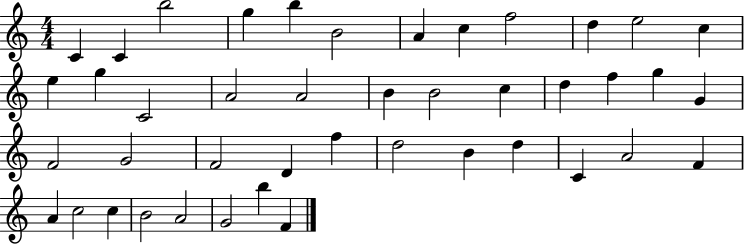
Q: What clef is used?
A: treble